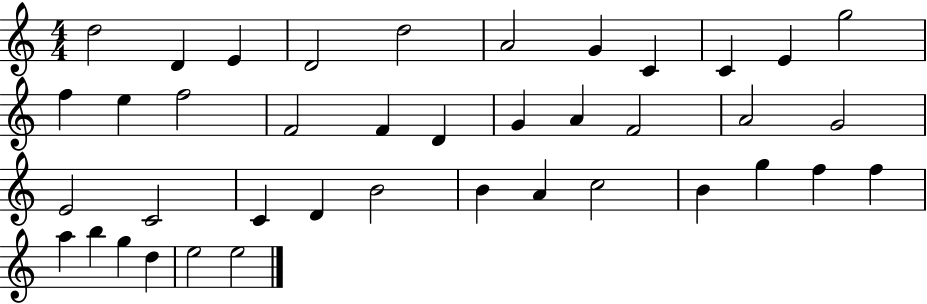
{
  \clef treble
  \numericTimeSignature
  \time 4/4
  \key c \major
  d''2 d'4 e'4 | d'2 d''2 | a'2 g'4 c'4 | c'4 e'4 g''2 | \break f''4 e''4 f''2 | f'2 f'4 d'4 | g'4 a'4 f'2 | a'2 g'2 | \break e'2 c'2 | c'4 d'4 b'2 | b'4 a'4 c''2 | b'4 g''4 f''4 f''4 | \break a''4 b''4 g''4 d''4 | e''2 e''2 | \bar "|."
}